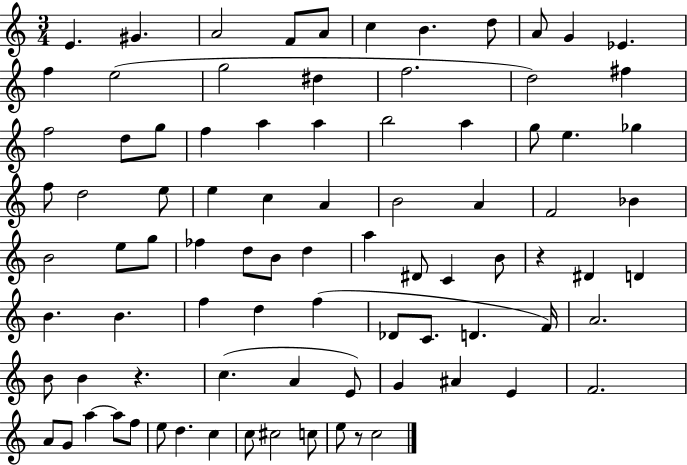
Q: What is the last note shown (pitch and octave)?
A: C5